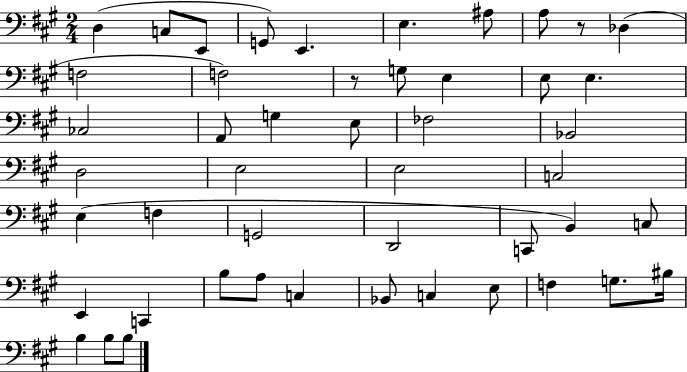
X:1
T:
M:2/4
L:1/8
K:A clef=bass
(D,2 =C, E,, | =G,,) E,,3 | E,3 ^A, | A, z (_D,2 |
=F,4 | =F,4) | z =G, E,2 | E, E,3 |
_C,4 | A,, =G,2 E, | _F,4 | _B,,4 |
D,4 | E,4 | E,4 | =C,4 |
(E,2 =F,2 | =G,,4 | D,,4 | =C,, B,,2) =C, |
E,,2 =C,,2 | B, A, =C,2 | _B,, =C,2 E, | =F,2 =G,3/2 ^B,/2 |
B,2 B, B, |]